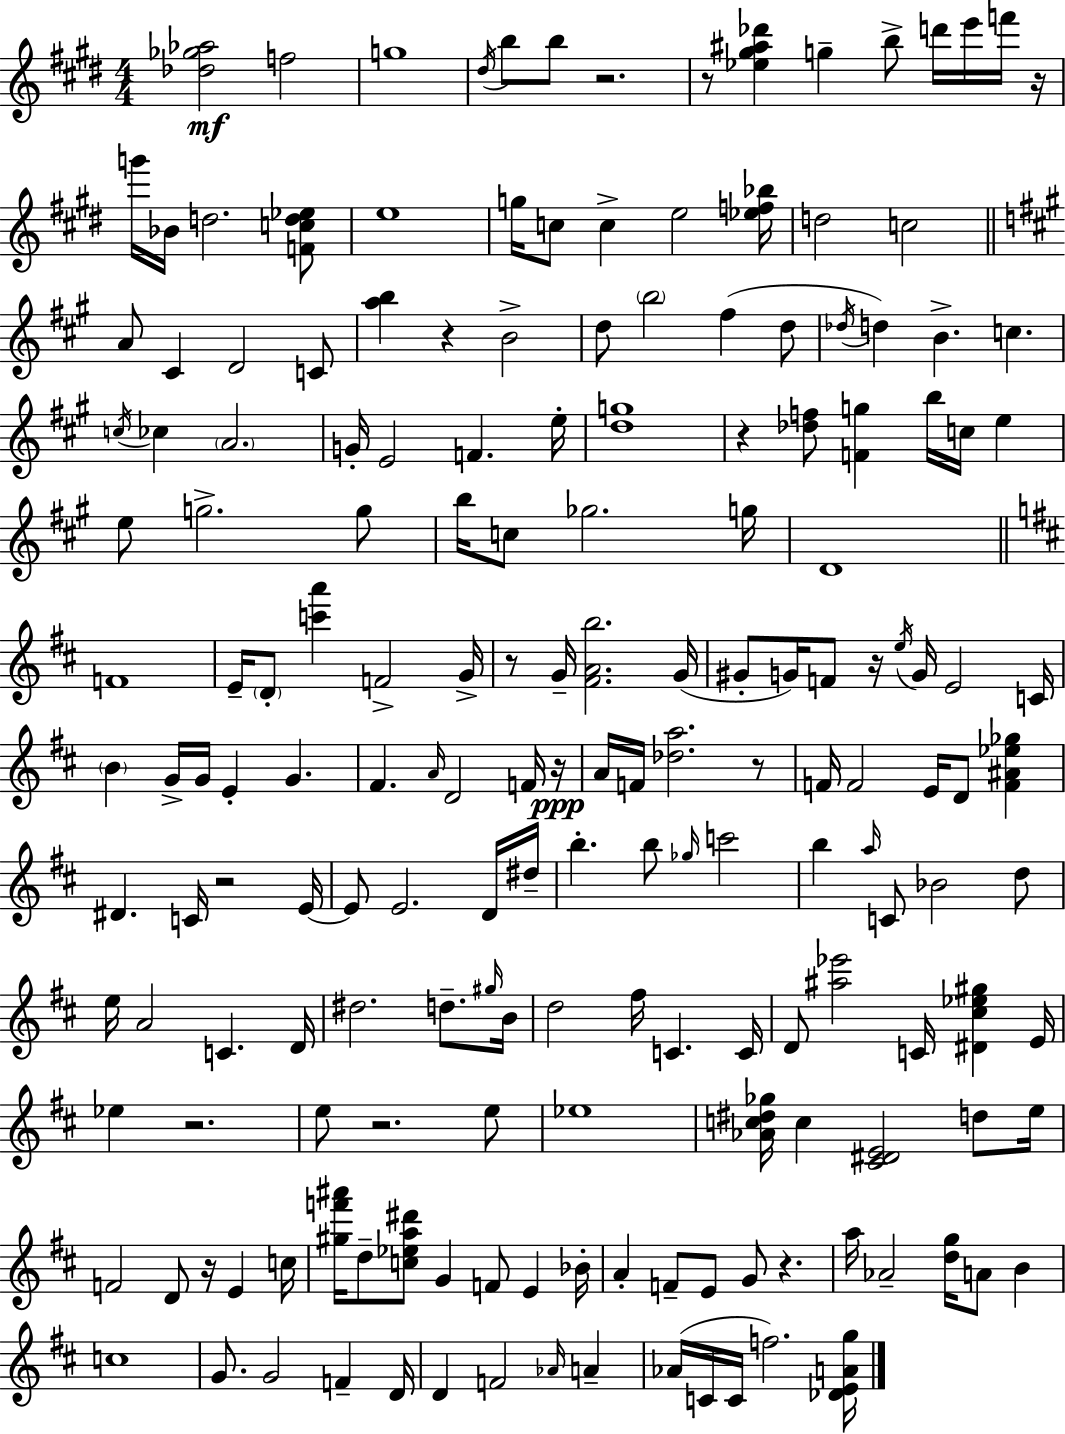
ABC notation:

X:1
T:
M:4/4
L:1/8
K:E
!mf![_d_g_a]4 =f4 | =g8 | {/d/2} b b z6 | z [_eg^a_d']2 !tenuto!=g2 !accent!b =d'/2 =e'/2 =f'/2 z/2 |
=g'/2 _B/2 =d6 [=F=c=d_e] | e8 | =g/2 =c !accent!=c2 e4 [_e=f_b]/2 | =d4 =c4 ||
K:A
A C2 D4 =C | [ab]2 z2 !accent!B4 | d b4 (f2 d | {/_d/2} =d2) !accent!B3 =c3 |
{/=c/2} _c2 A6 | .=G/2 E4 =F3 .e/2 | [d=g]8 | z2 [_d=f] [=F=g]2 b/2 =c/2 e2 |
e !accent!=g6 =g | b/2 =c _g6 =g/2 | D8 ||
K:D
=F8 | !tenuto!E/2 .D [=c'a']2 !accent!=F4 !accent!G/2 | z !tenuto!G/2 [FAb]6 (G/2 | .^G =G/2) =F z/2 {/e/2} =G/2 E4 =C/2 |
B2 !accent!G/2 G/2 .E2 G3 | F3 {A/2} D4 =F/2 !ppp!z/2 | A/2 =F/2 [_da]6 z | =F/2 =F4 E/2 D [=F^A_e_g]2 |
^D3 =C/2 z4 E/2- | E E6 D/2 !tenuto!^d/2 | .b3 b {_g/2} =c'4 | b2 {a/2} =C _B4 d |
e/2 A4 =C3 D/2 | ^d6 !tenuto!=d3/2 {^g/2} B/2 | d4 f/2 =C3 =C/2 | D [^a_e']4 =C/2 [^D^c_e^g]2 =E/2 |
_e2 z6 | e z6 e | _e8 | [_A=c^d_g]/2 =c2 [^C^DE]4 =d e/2 |
=F4 D z/2 E2 =c/2 | [^g=f'^a']/2 !tenuto!d [=c_e=a^d'] =G2 =F =E2 ._B/2 | .A2 !tenuto!=F E G z3 | a/2 !tenuto!_A4 [dg]/2 =A B2 |
=c8 | G3/2 G4 !tenuto!=F2 D/2 | D2 =F4 {_A/2} !tenuto!=A2 | (_A/2 =C/2 =C/2 =f6) [_DE=Ag]/2 |]